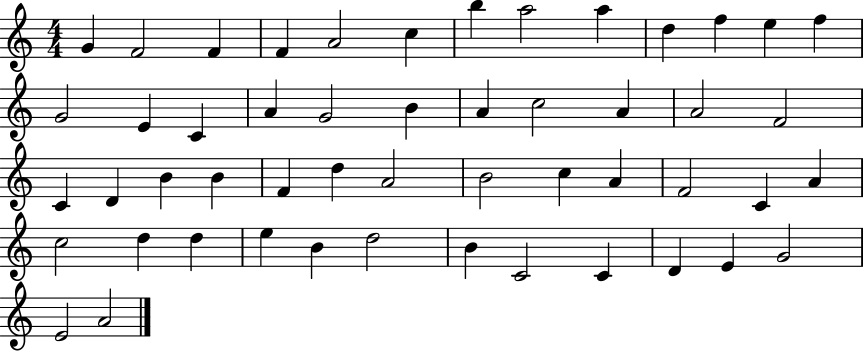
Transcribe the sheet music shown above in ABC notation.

X:1
T:
M:4/4
L:1/8
K:C
G2 F4 F2 | F2 A4 c2 | b2 a4 a2 | d2 f2 e2 f2 |
G4 E2 C2 | A2 G4 B2 | A2 c4 A2 | A4 F4 |
C2 D2 B2 B2 | F2 d2 A4 | B4 c2 A2 | F4 C2 A2 |
c4 d2 d2 | e2 B2 d4 | B2 C4 C2 | D2 E2 G4 |
E4 A4 |]